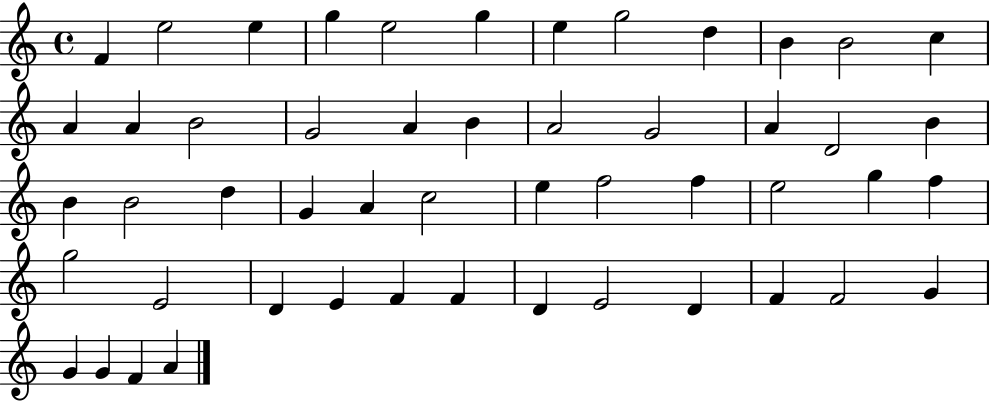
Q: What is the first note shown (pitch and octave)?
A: F4